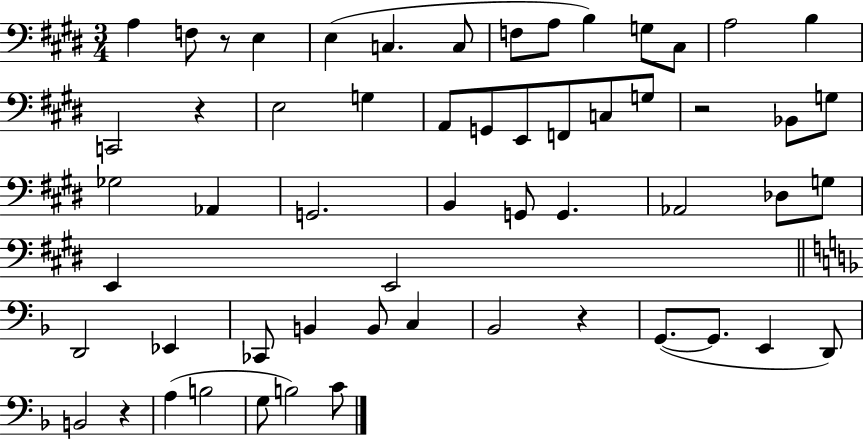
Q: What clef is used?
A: bass